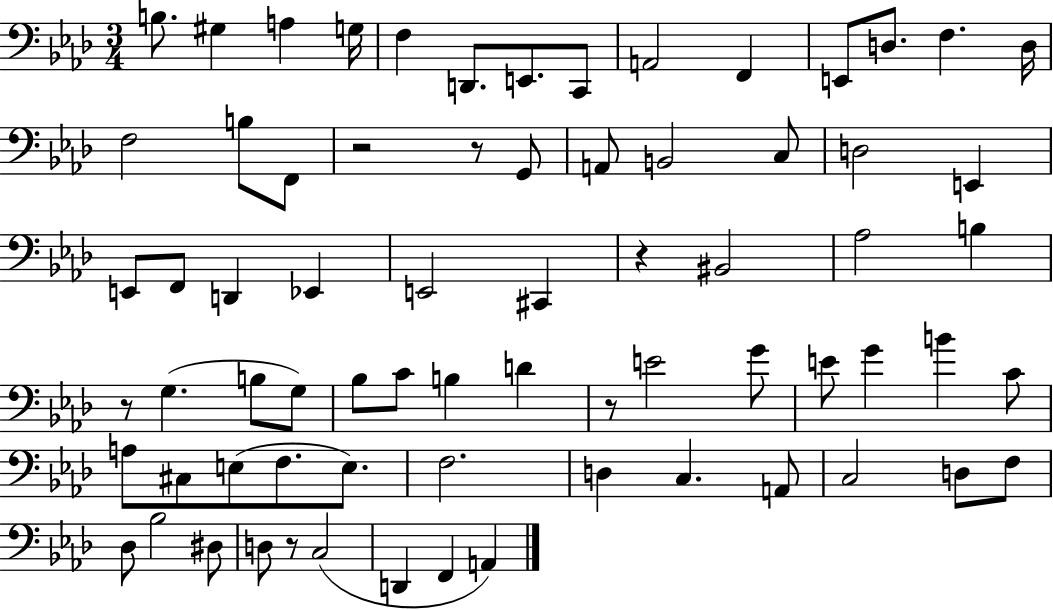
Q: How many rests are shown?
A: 6